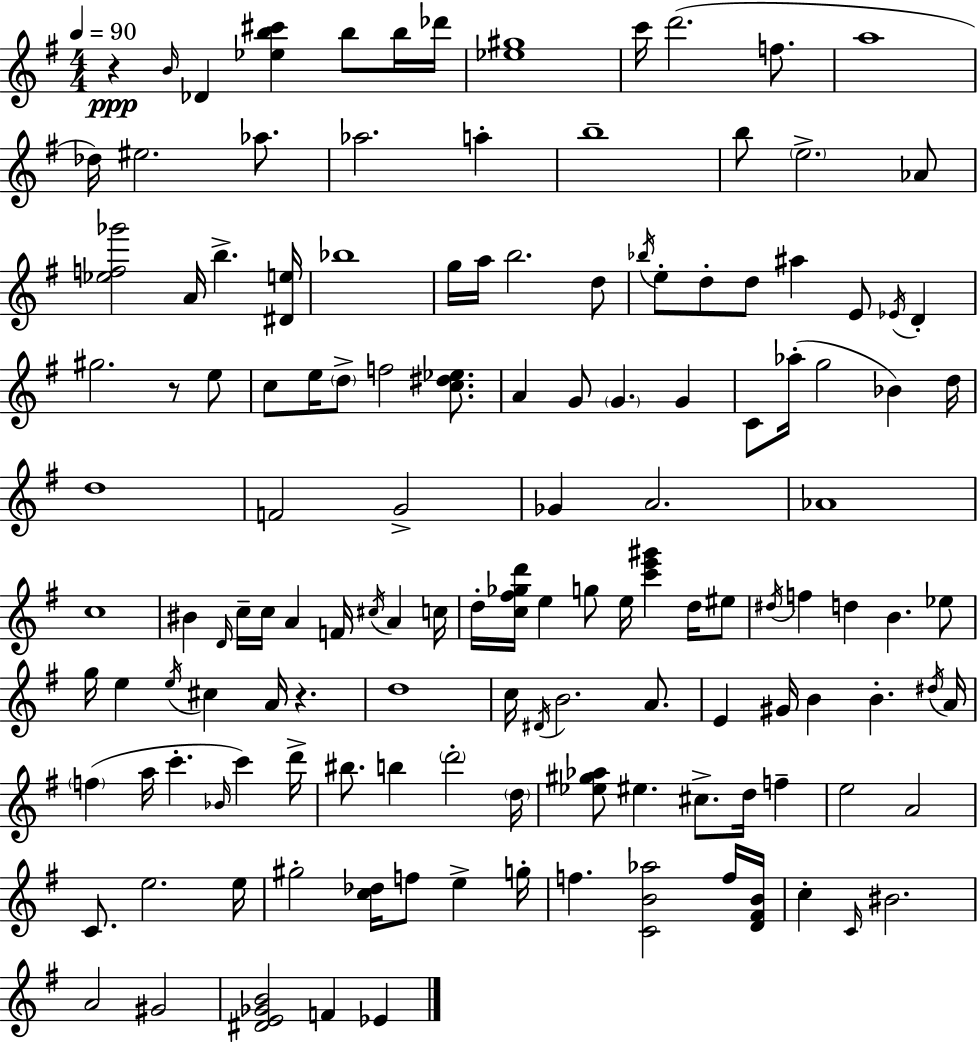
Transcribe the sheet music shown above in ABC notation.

X:1
T:
M:4/4
L:1/8
Q:1/4=90
K:G
!ppp!z2 {B/2} _D2 [_eb^c']2 b b/2 _d'/2 | [_e^g]8 | c'/2 (d'6 =f3/2 | a8 |
_d/2) ^e6 _a3/2 | _a6 .=a2 | !tenuto!b8 | b !accent!e6 _A |
[_e=f_g']4 A/2 !accent!b3 [^D=e]/2 | _b8 | g/2 a/2 b6 d | {/_b/2} .e .d d ^a2 E {/_E/2} .D2 |
^g6 z e | c e/2 !accent!d =f4 [c^d_e]3/2 | A2 G G3 G2 | C (._a/2 g4 _B2) d/2 |
d8 | =F4 !accent!G4 | _G2 A6 | _A8 |
c8 | ^B2 {D/2} !tenuto!c/2 c/2 A2 =F/2 {/^c/2} A2 =c/2 | .d/2 [cf_gd']/2 e2 =g e/2 [c'e'^g']2 d/2 ^e | {/^d/2} =f2 =d2 B3 _e |
g/2 e2 {/e/2} ^c2 A/2 z3 | d8 | c/2 {/^D/2} B6 A3/2 | E2 ^G/2 B2 .B3 {/^d/2} A/2 |
(=f2 a/2 .c'3 {_B/2} c'2) !accent!d'/2 | ^b3/2 =b2 .d'4 d/2 | [_e^g_a] ^e3 !accent!^c3/2 d/2 !tenuto!=f2 | e4 A4 |
C3/2 e6 e/2 | .^g4 [c_d]/2 =f !accent!e2 .=g/2 | =f3 [CB_a]4 =f/2 [D^FB]/2 | .c2 {C/2} ^B6 |
A4 ^G4 | [^DE_GB]4 =F2 _E2 |]